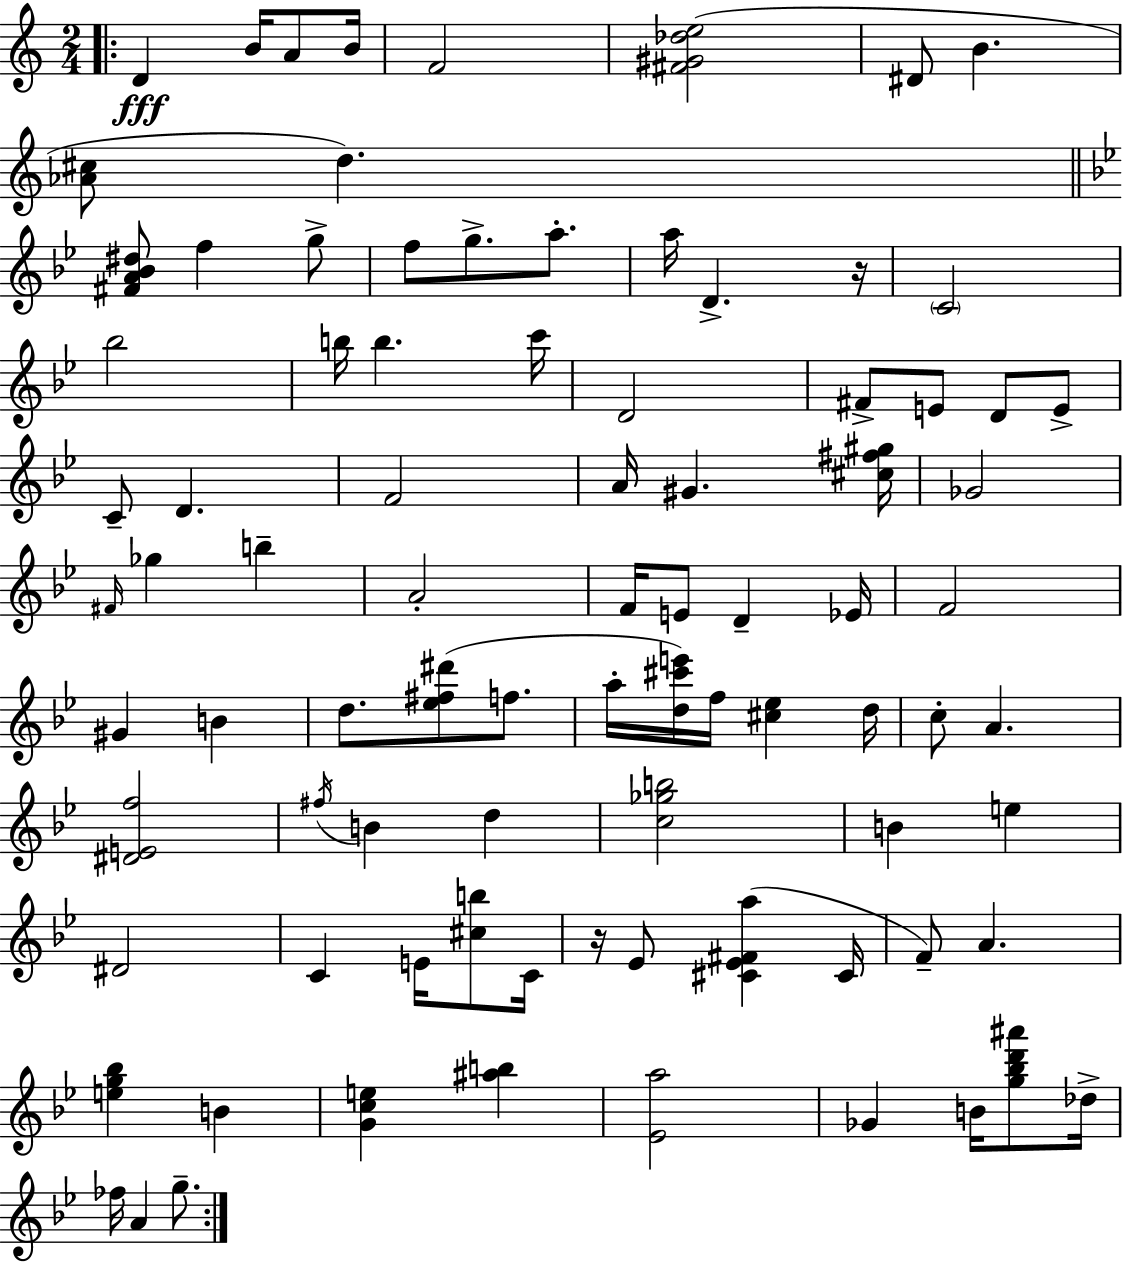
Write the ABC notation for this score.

X:1
T:
M:2/4
L:1/8
K:Am
|: !fff!D2 B/2 A B/2 | F4 | ([^F^G_de]4 | ^D B3 |
[_A^c] d3) ||
K:Bb
[^FAB^d] =f2 !accent!g | f !accent!g3/2 .a3/2 | a/2 !accent!D3 z/2 | C4 |
b4 | =b/2 =b3 c'/2 | D4 | !accent!^F =E D !accent!=E |
!tenuto!C D3 | F4 | A/2 ^G3 [^c^f^g]/2 | _G4 |
{^F/2} _g2 !tenuto!=b2 | .A4 | F/2 =E !tenuto!D2 _E/2 | F4 |
^G2 =B2 | d3/2 ([e^f^d'] =f3/2 | .a/2 [d^c'=e']/2) f/2 [^c_e]2 d/2 | .c A3 |
[^D=Ef]4 | {/^f/2} =B2 d2 | [c_g=b]4 | =B2 =e2 |
^D4 | C2 =E/2 [^c=b] =C/2 | z/2 E ([^CE^Fa]2 ^C/2 | !tenuto!F) A3 |
[=egb]2 =B2 | [Gc=e]2 [^a=b]2 | [Ea]4 | _G2 =B/2 [=g_bd'^a'] !accent!_d/2 |
_f/2 A2 !tenuto!g3/2 :|